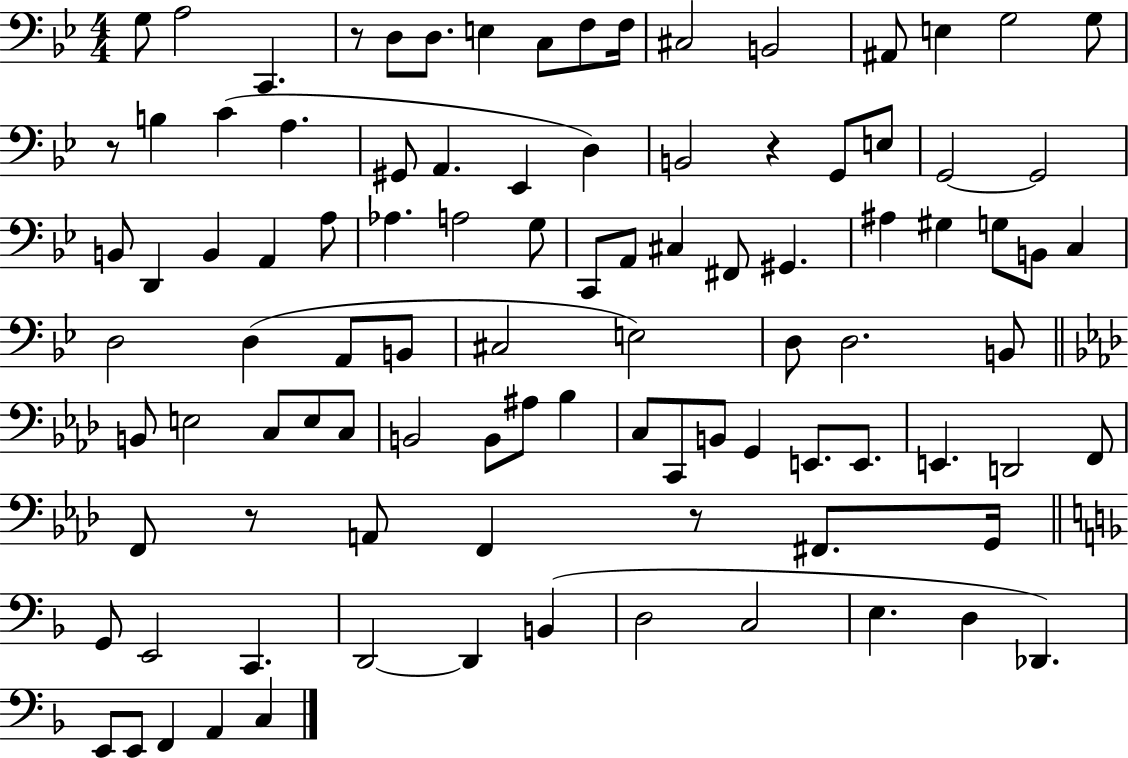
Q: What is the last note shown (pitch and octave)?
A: C3